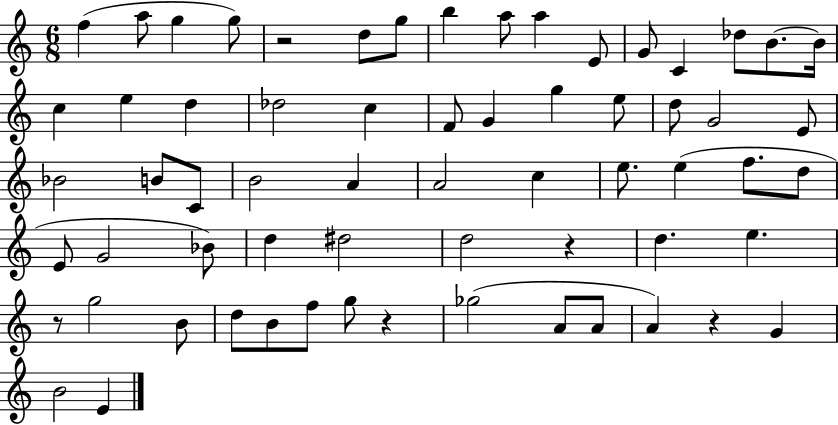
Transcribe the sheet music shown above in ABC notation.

X:1
T:
M:6/8
L:1/8
K:C
(f2 a g2 g) | z4 d g | b2 a a2 E | G C2 _d B3/2- B/2 |
c2 e2 d2 | _d4 c2 | F G2 g2 e | d G4 E |
_B4 =B C | B4 A2 | A4 c2 | e3/2 (e2 f3/2 d |
E G4 _B) | d2 ^d4 | d4 z2 | d3 e3 |
z g4 B | d B f g z2 | (_g4 A A | A2) z2 G2 |
B4 E2 |]